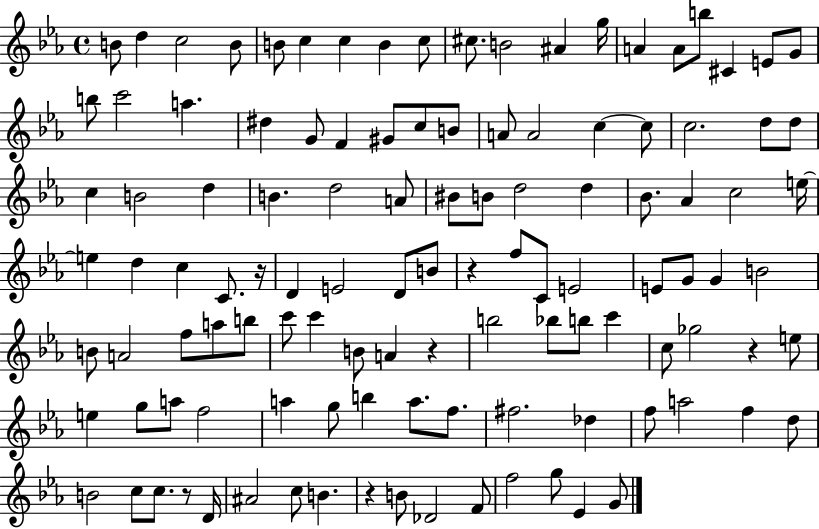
B4/e D5/q C5/h B4/e B4/e C5/q C5/q B4/q C5/e C#5/e. B4/h A#4/q G5/s A4/q A4/e B5/e C#4/q E4/e G4/e B5/e C6/h A5/q. D#5/q G4/e F4/q G#4/e C5/e B4/e A4/e A4/h C5/q C5/e C5/h. D5/e D5/e C5/q B4/h D5/q B4/q. D5/h A4/e B#4/e B4/e D5/h D5/q Bb4/e. Ab4/q C5/h E5/s E5/q D5/q C5/q C4/e. R/s D4/q E4/h D4/e B4/e R/q F5/e C4/e E4/h E4/e G4/e G4/q B4/h B4/e A4/h F5/e A5/e B5/e C6/e C6/q B4/e A4/q R/q B5/h Bb5/e B5/e C6/q C5/e Gb5/h R/q E5/e E5/q G5/e A5/e F5/h A5/q G5/e B5/q A5/e. F5/e. F#5/h. Db5/q F5/e A5/h F5/q D5/e B4/h C5/e C5/e. R/e D4/s A#4/h C5/e B4/q. R/q B4/e Db4/h F4/e F5/h G5/e Eb4/q G4/e